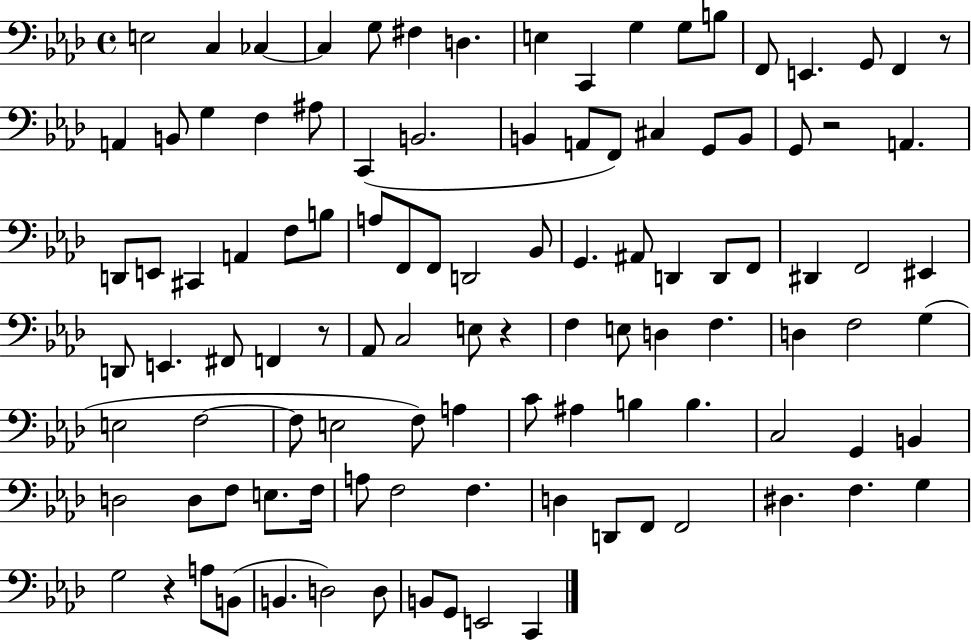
{
  \clef bass
  \time 4/4
  \defaultTimeSignature
  \key aes \major
  e2 c4 ces4~ | ces4 g8 fis4 d4. | e4 c,4 g4 g8 b8 | f,8 e,4. g,8 f,4 r8 | \break a,4 b,8 g4 f4 ais8 | c,4( b,2. | b,4 a,8 f,8) cis4 g,8 b,8 | g,8 r2 a,4. | \break d,8 e,8 cis,4 a,4 f8 b8 | a8 f,8 f,8 d,2 bes,8 | g,4. ais,8 d,4 d,8 f,8 | dis,4 f,2 eis,4 | \break d,8 e,4. fis,8 f,4 r8 | aes,8 c2 e8 r4 | f4 e8 d4 f4. | d4 f2 g4( | \break e2 f2~ | f8 e2 f8) a4 | c'8 ais4 b4 b4. | c2 g,4 b,4 | \break d2 d8 f8 e8. f16 | a8 f2 f4. | d4 d,8 f,8 f,2 | dis4. f4. g4 | \break g2 r4 a8 b,8( | b,4. d2) d8 | b,8 g,8 e,2 c,4 | \bar "|."
}